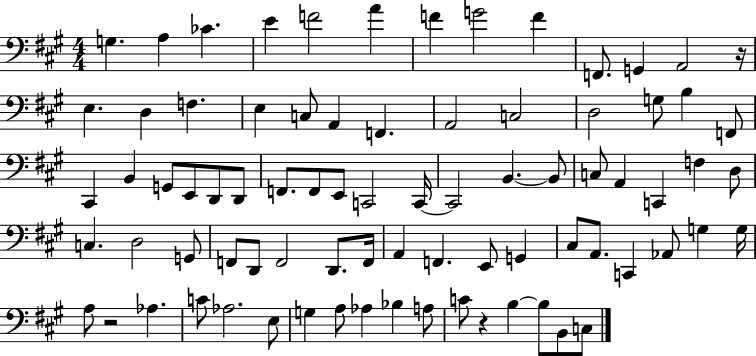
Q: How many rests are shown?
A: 3